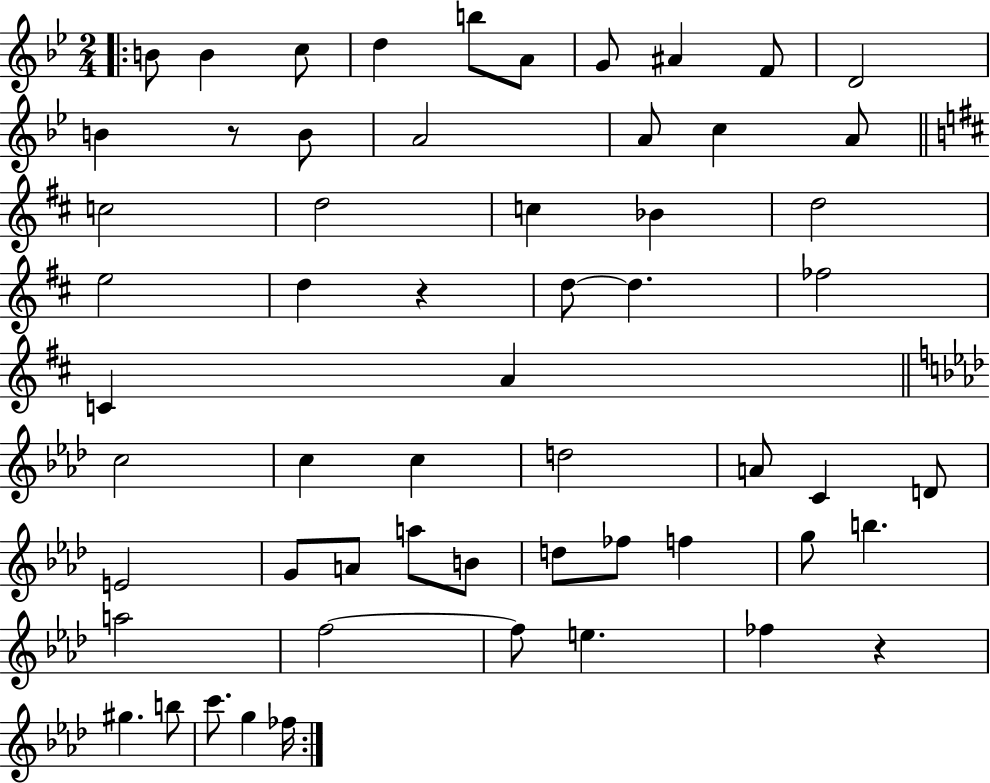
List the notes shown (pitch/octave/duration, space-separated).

B4/e B4/q C5/e D5/q B5/e A4/e G4/e A#4/q F4/e D4/h B4/q R/e B4/e A4/h A4/e C5/q A4/e C5/h D5/h C5/q Bb4/q D5/h E5/h D5/q R/q D5/e D5/q. Fb5/h C4/q A4/q C5/h C5/q C5/q D5/h A4/e C4/q D4/e E4/h G4/e A4/e A5/e B4/e D5/e Fb5/e F5/q G5/e B5/q. A5/h F5/h F5/e E5/q. Fb5/q R/q G#5/q. B5/e C6/e. G5/q Fb5/s